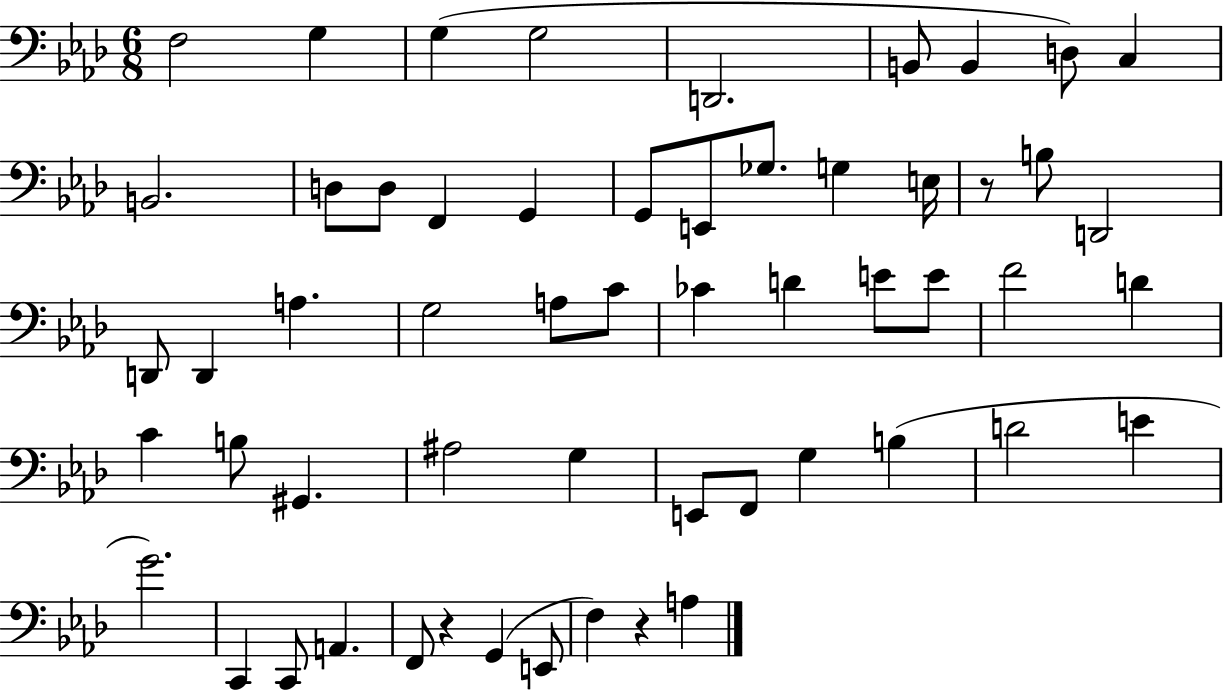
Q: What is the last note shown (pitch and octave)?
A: A3